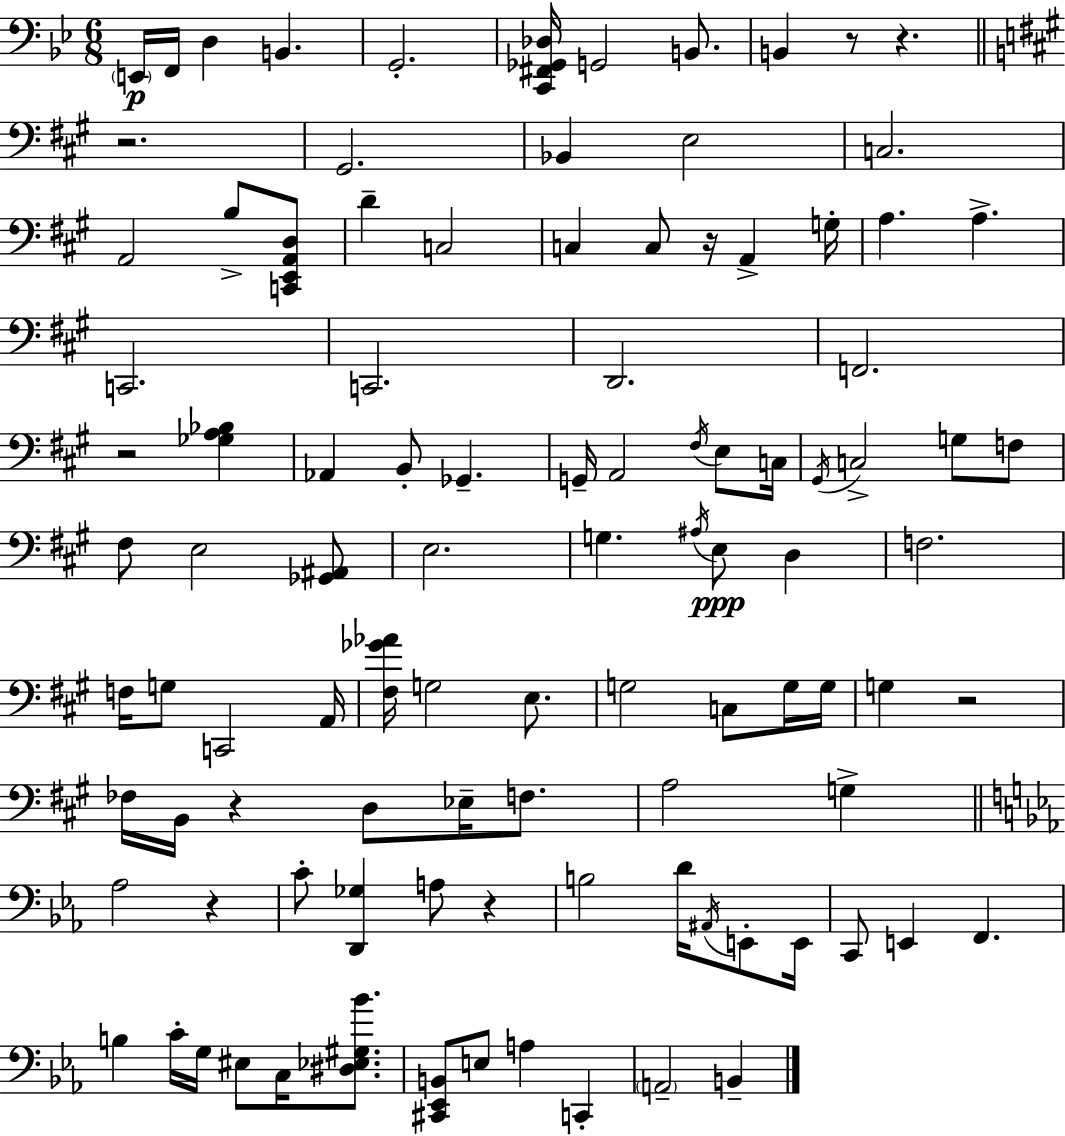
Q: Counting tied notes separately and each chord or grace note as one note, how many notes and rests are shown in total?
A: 102